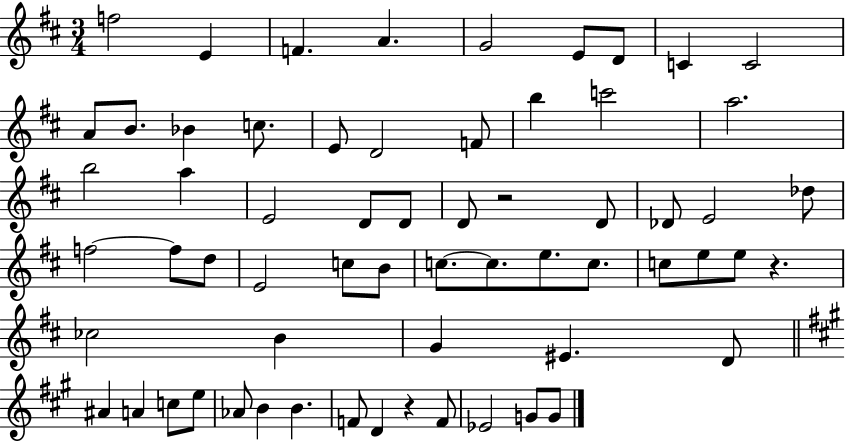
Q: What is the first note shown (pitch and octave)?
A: F5